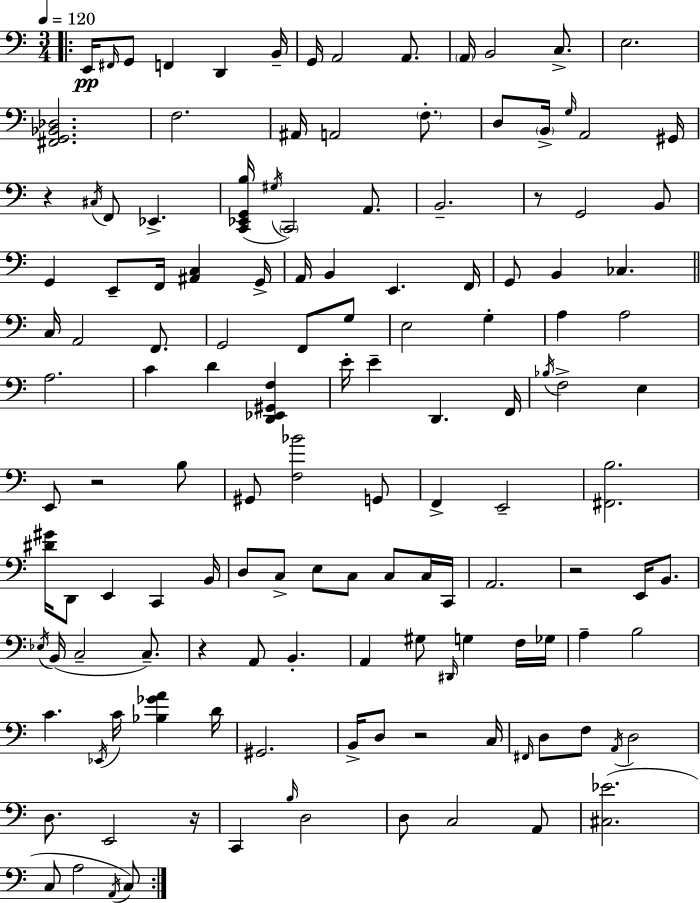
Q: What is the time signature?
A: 3/4